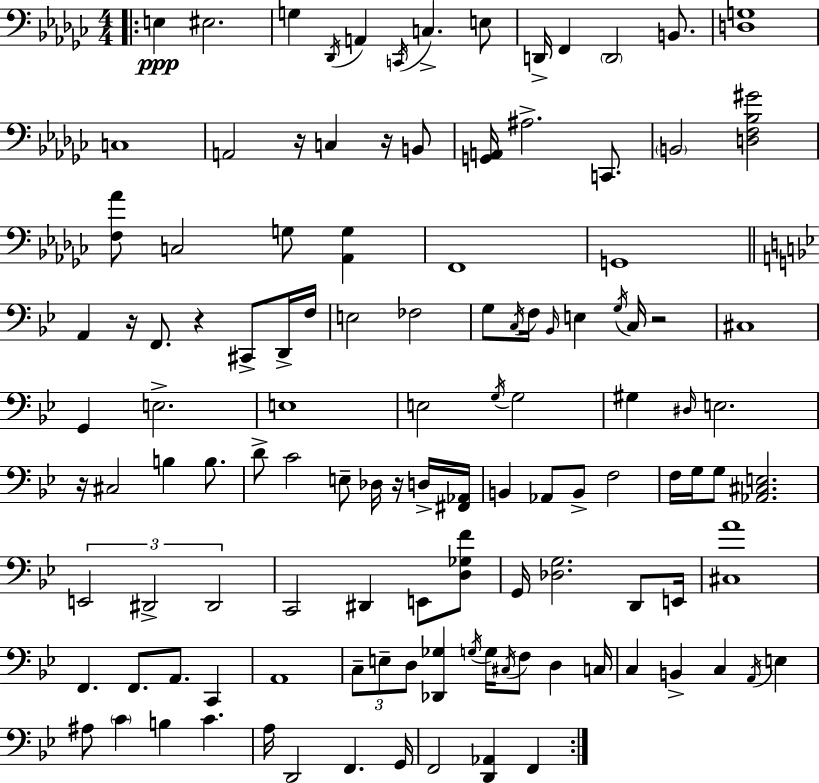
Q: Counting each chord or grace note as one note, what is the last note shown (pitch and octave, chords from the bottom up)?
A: F2